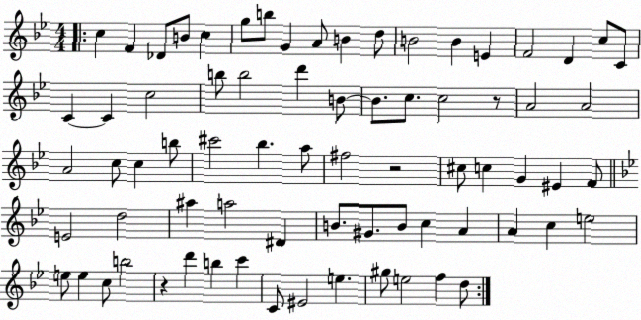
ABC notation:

X:1
T:
M:4/4
L:1/8
K:Bb
|: c2 F2 _D =B c2 | g =b G2 A =B2 d | =B4 =B2 =E2 | F4 D2 c C |
C2- C2 c4 | =b =b4 d'2 =B- | =B3/2 c3/2 c4 z | A4 A4 |
A4 c c2 =b | ^c'4 b3 a | ^f4 z4 | ^c =c2 G2 ^E2 F ||
K:Gm
=E4 d4 | ^a2 =a4 ^D2 | =B3/2 ^G3/2 =B c2 A2 | A2 c2 =e4 |
=e =e2 c =b4 | z2 d'2 =b2 c'2 | C ^E4 =e3 | ^g =e4 f2 d :|